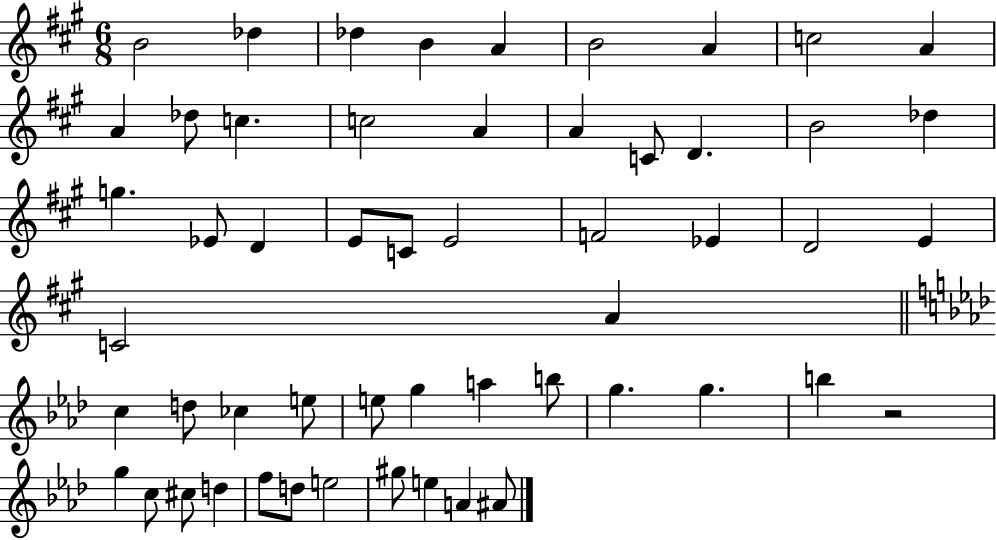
X:1
T:
M:6/8
L:1/8
K:A
B4 _d2 | _d2 B2 A2 | B4 A2 | =c4 A2 |
A2 _d =c3 | =c4 A2 | A2 =C D3 | B4 _d2 |
=g3 _E D2 | E =C E4 | =F4 _E2 | D4 E2 |
=C4 A2 ||
K:Ab
c2 =d _c2 =e | =e g2 =a2 =b | g3 g3 | =b2 z4 |
g2 c ^c =d2 | f =d =e4 | ^g =e2 =A2 ^A |]